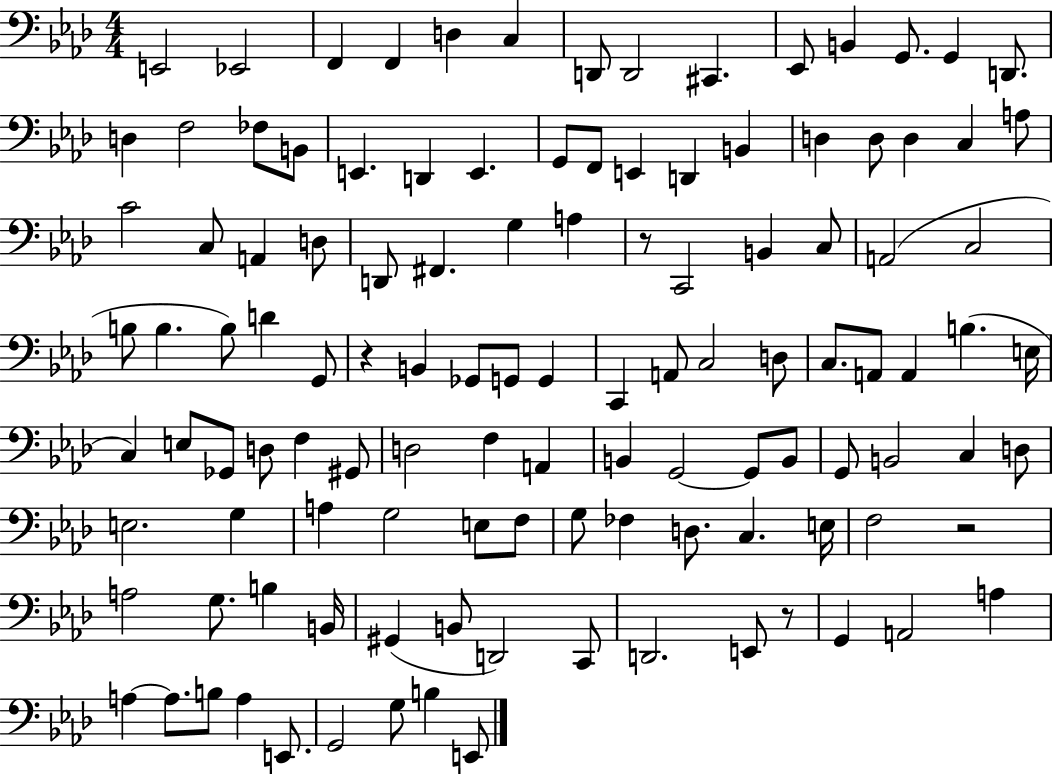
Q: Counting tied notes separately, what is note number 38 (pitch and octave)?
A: G3